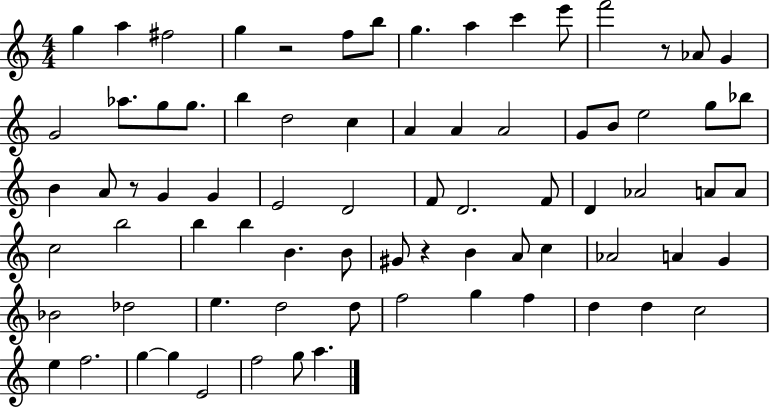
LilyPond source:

{
  \clef treble
  \numericTimeSignature
  \time 4/4
  \key c \major
  g''4 a''4 fis''2 | g''4 r2 f''8 b''8 | g''4. a''4 c'''4 e'''8 | f'''2 r8 aes'8 g'4 | \break g'2 aes''8. g''8 g''8. | b''4 d''2 c''4 | a'4 a'4 a'2 | g'8 b'8 e''2 g''8 bes''8 | \break b'4 a'8 r8 g'4 g'4 | e'2 d'2 | f'8 d'2. f'8 | d'4 aes'2 a'8 a'8 | \break c''2 b''2 | b''4 b''4 b'4. b'8 | gis'8 r4 b'4 a'8 c''4 | aes'2 a'4 g'4 | \break bes'2 des''2 | e''4. d''2 d''8 | f''2 g''4 f''4 | d''4 d''4 c''2 | \break e''4 f''2. | g''4~ g''4 e'2 | f''2 g''8 a''4. | \bar "|."
}